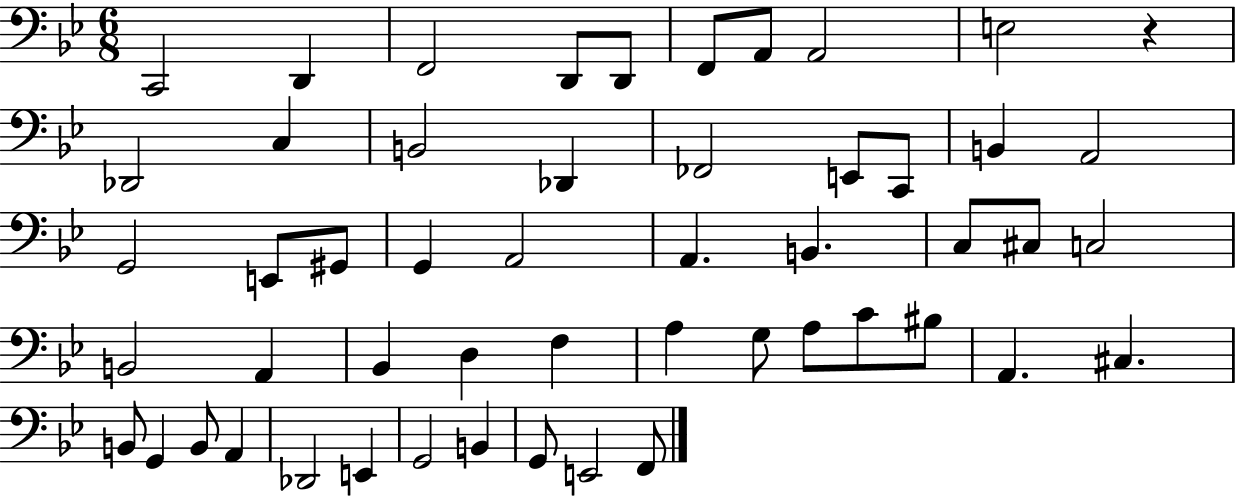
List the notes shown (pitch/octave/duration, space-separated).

C2/h D2/q F2/h D2/e D2/e F2/e A2/e A2/h E3/h R/q Db2/h C3/q B2/h Db2/q Fb2/h E2/e C2/e B2/q A2/h G2/h E2/e G#2/e G2/q A2/h A2/q. B2/q. C3/e C#3/e C3/h B2/h A2/q Bb2/q D3/q F3/q A3/q G3/e A3/e C4/e B#3/e A2/q. C#3/q. B2/e G2/q B2/e A2/q Db2/h E2/q G2/h B2/q G2/e E2/h F2/e